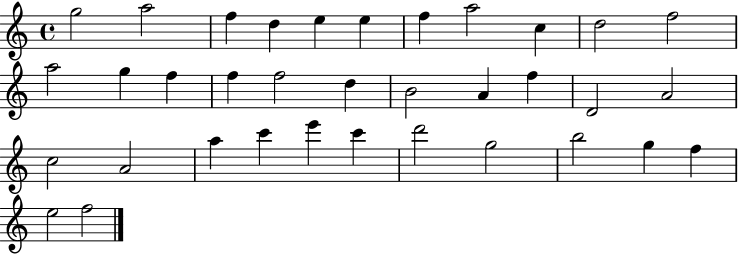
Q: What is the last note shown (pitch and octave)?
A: F5